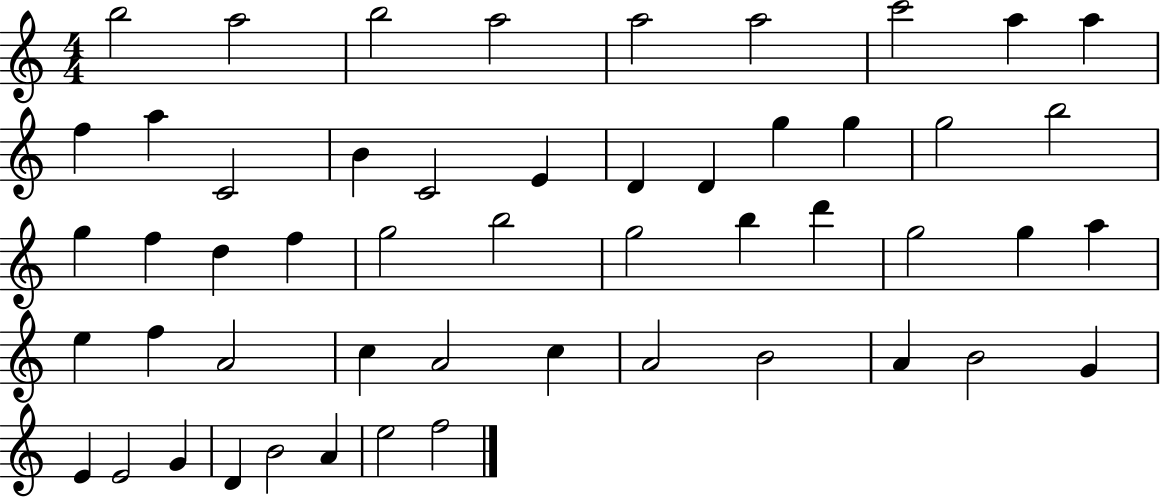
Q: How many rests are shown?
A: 0